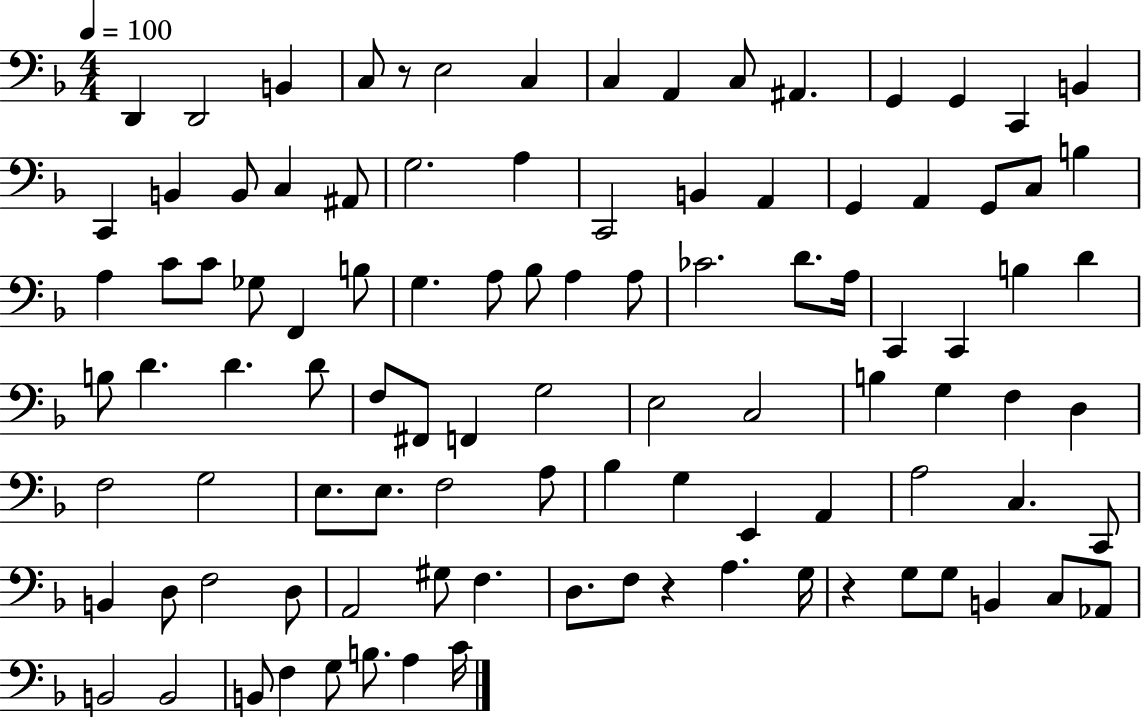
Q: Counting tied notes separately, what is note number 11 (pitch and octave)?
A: G2